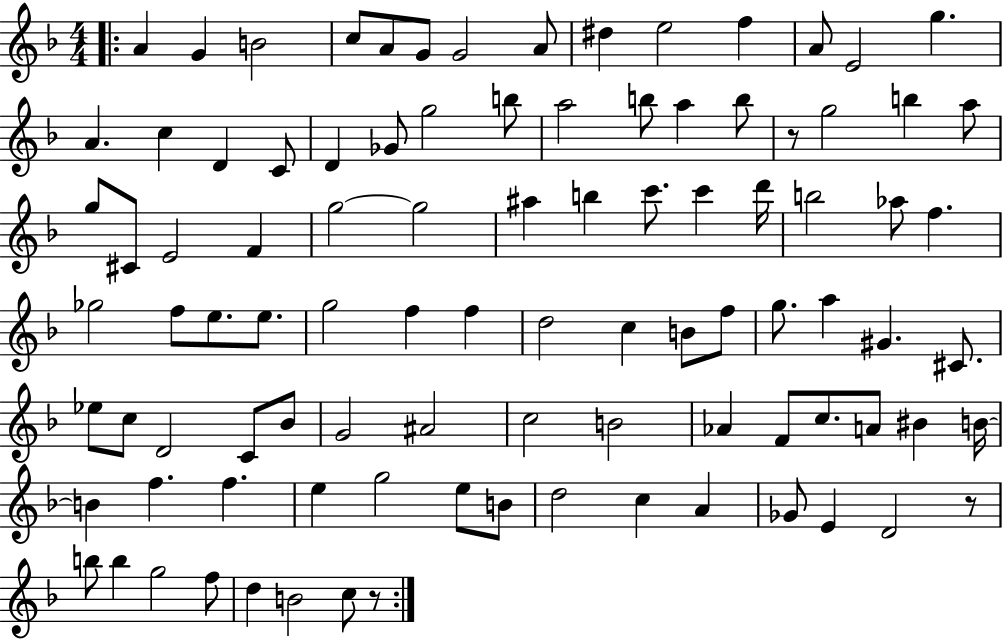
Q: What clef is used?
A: treble